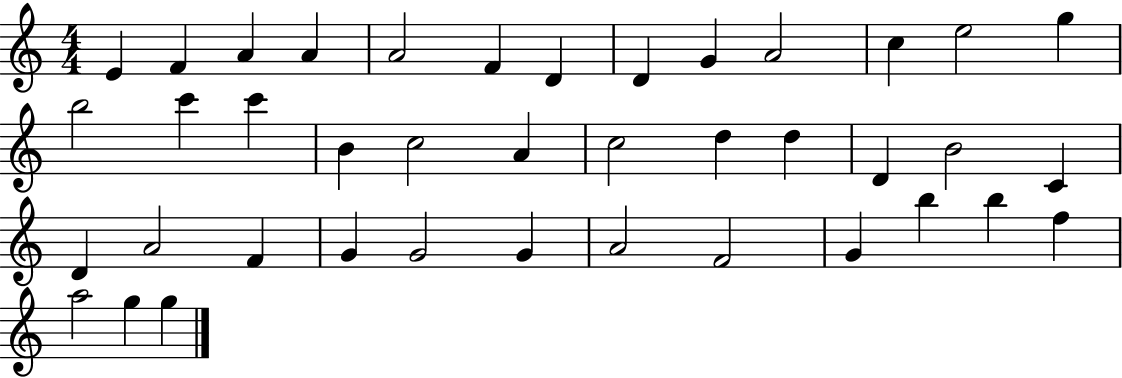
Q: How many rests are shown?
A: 0